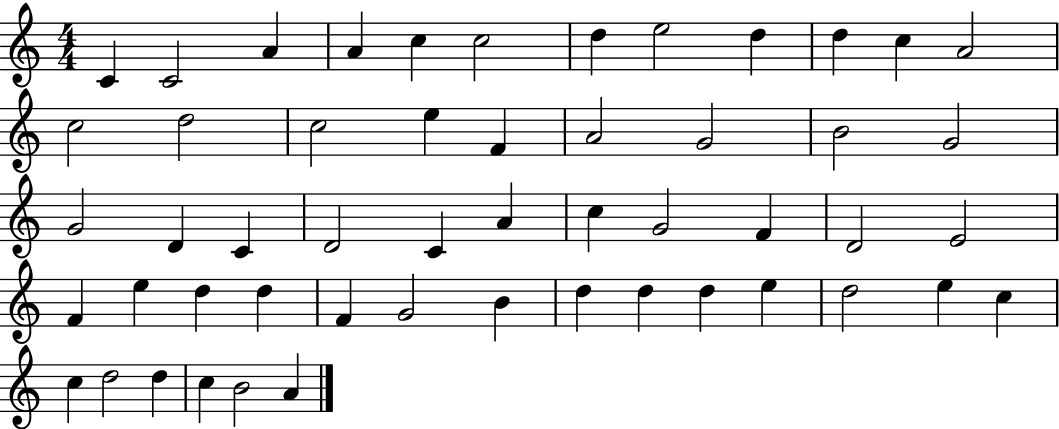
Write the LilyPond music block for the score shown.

{
  \clef treble
  \numericTimeSignature
  \time 4/4
  \key c \major
  c'4 c'2 a'4 | a'4 c''4 c''2 | d''4 e''2 d''4 | d''4 c''4 a'2 | \break c''2 d''2 | c''2 e''4 f'4 | a'2 g'2 | b'2 g'2 | \break g'2 d'4 c'4 | d'2 c'4 a'4 | c''4 g'2 f'4 | d'2 e'2 | \break f'4 e''4 d''4 d''4 | f'4 g'2 b'4 | d''4 d''4 d''4 e''4 | d''2 e''4 c''4 | \break c''4 d''2 d''4 | c''4 b'2 a'4 | \bar "|."
}